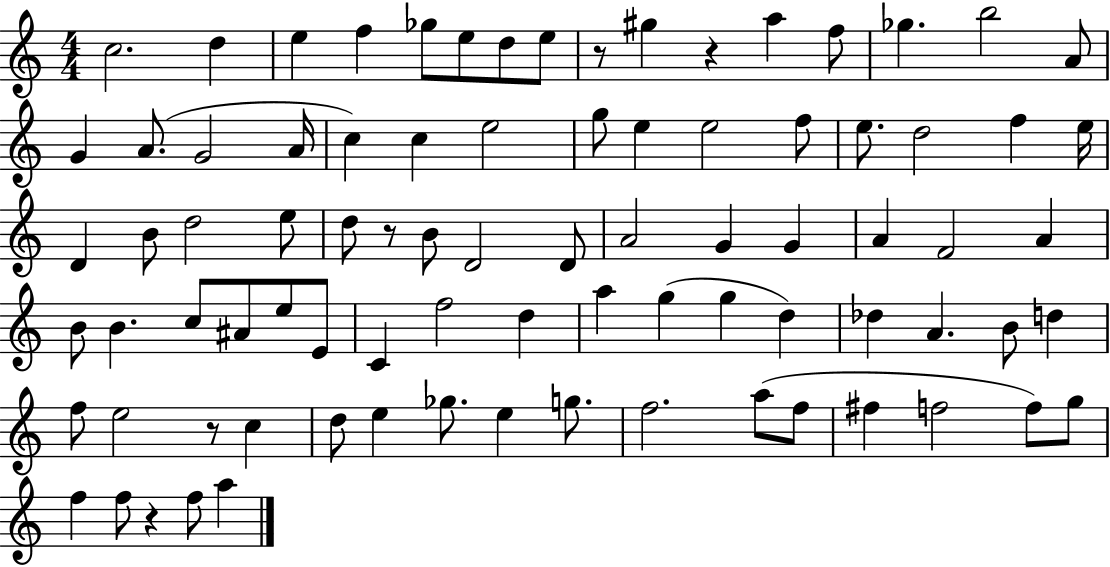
X:1
T:
M:4/4
L:1/8
K:C
c6 d2 | e2 f2 _g e d e | z ^g2 z2 a2 f | _g3 b4 A |
G2 (A3/2 G4 A/2 | c2) c2 e4 | g e2 e4 f | e3/2 d4 f2 e/2 |
D2 B d4 e | d z B D4 D | A4 G2 G2 | A2 F4 A2 |
B B3 c ^A e E | C2 f4 d2 | a2 (g2 g2 d2) | _d2 A3 B =d2 |
f e4 z c2 | d e2 _g3/2 e2 =g3/2 | f6 (a f | ^f2 =f4 =f) g |
f2 f z2 f a2 |]